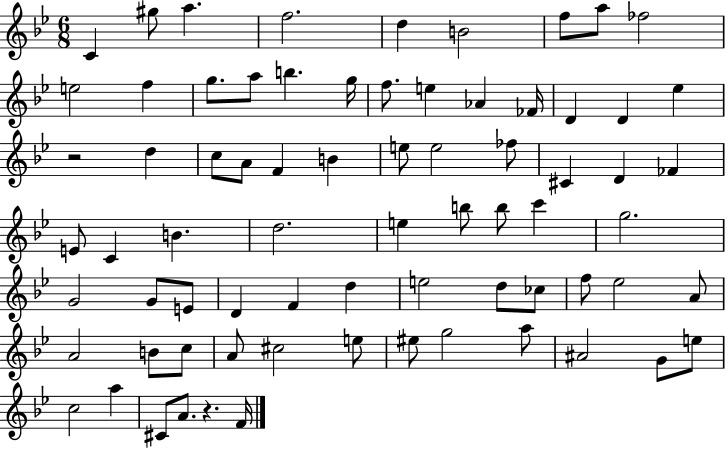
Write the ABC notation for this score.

X:1
T:
M:6/8
L:1/8
K:Bb
C2 ^g a3 | f6 | d2 =B4 | f a _f4 |
=e4 f2 | g3/2 a =b3 g/2 | f3/2 =e2 _A2 _F/2 | D2 D2 e2 |
z4 d2 | c A F2 =B2 | =e =e4 _f | ^C2 D2 _F2 |
=E C2 =B3 | d6 | =e2 =b =b c'2 | g6 |
G4 G =E | D2 F2 d2 | =e4 d _c | f e4 A |
A4 =B c | A ^c4 =e | ^e g4 a | ^A4 G =e |
c4 a2 | ^C A3/2 z3 F/2 |]